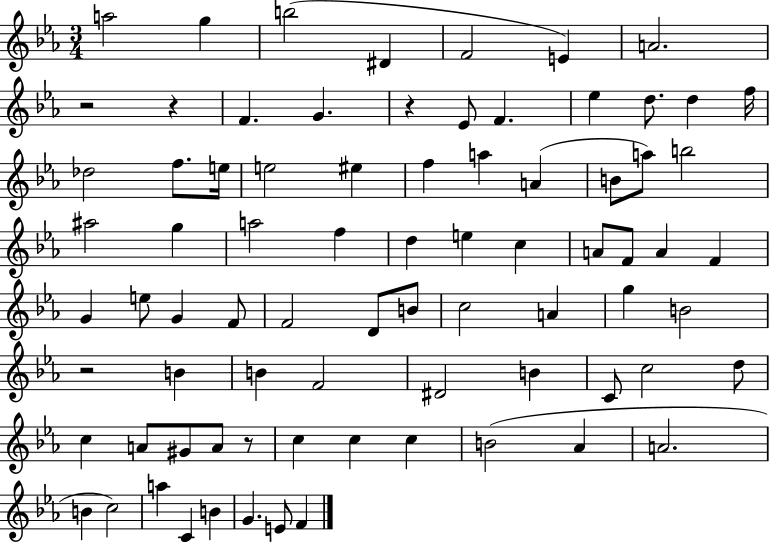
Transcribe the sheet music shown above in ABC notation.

X:1
T:
M:3/4
L:1/8
K:Eb
=a4 g2 | (=b4 ^D2 | F4 =E2) | =A6 |
z4 z2 | F3 G3 | z2 E F3 | e2 d3/2 d2 f/2 |
_d4 f3/2 =e/2 | =e4 ^e2 | f2 =a2 (=A2 | =B =a) =b4 |
^a4 g2 | =a4 f2 | d2 =e2 c2 | =A F =A2 F2 |
G2 =e G2 F | F4 D =B | c4 =A2 | g2 =B4 |
z4 =B2 | =B2 F4 | ^D4 =B2 | C c4 d |
c2 =A ^G =A z | c2 c2 c2 | (=B4 A2 | =A6 |
=B2 c4) | =a2 C2 =B2 | G3 =E F2 |]